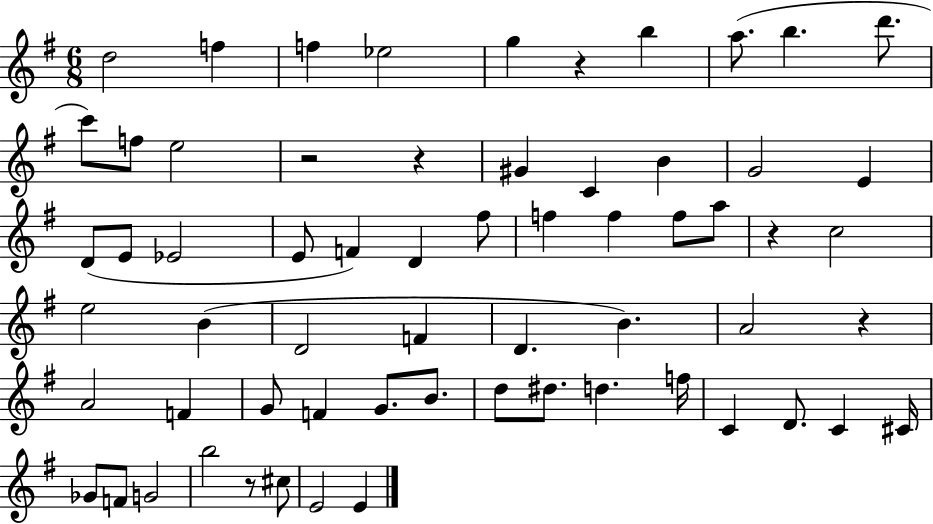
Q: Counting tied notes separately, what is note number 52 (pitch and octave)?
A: F4